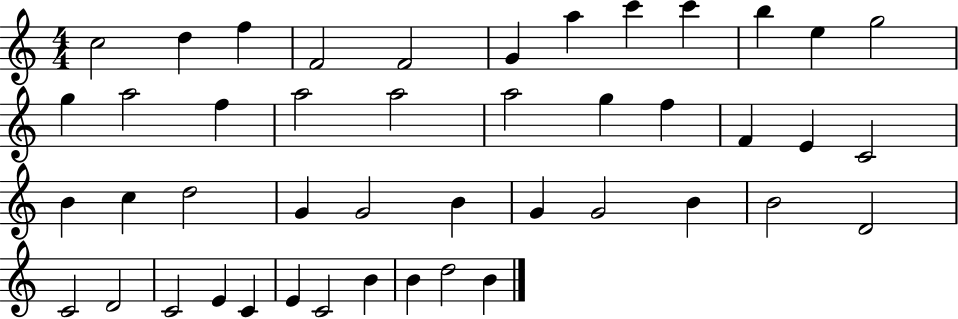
C5/h D5/q F5/q F4/h F4/h G4/q A5/q C6/q C6/q B5/q E5/q G5/h G5/q A5/h F5/q A5/h A5/h A5/h G5/q F5/q F4/q E4/q C4/h B4/q C5/q D5/h G4/q G4/h B4/q G4/q G4/h B4/q B4/h D4/h C4/h D4/h C4/h E4/q C4/q E4/q C4/h B4/q B4/q D5/h B4/q